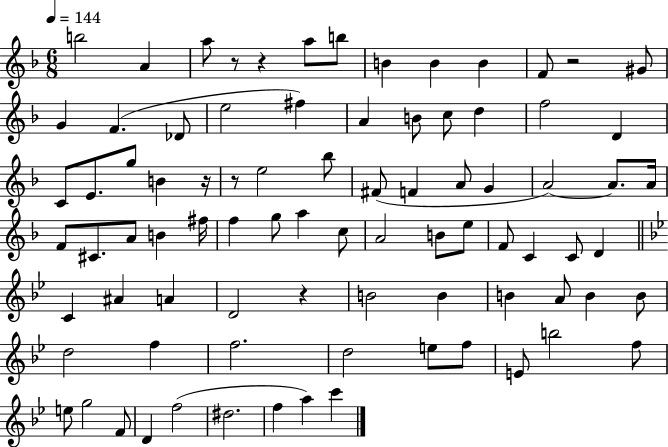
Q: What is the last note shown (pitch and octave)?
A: C6